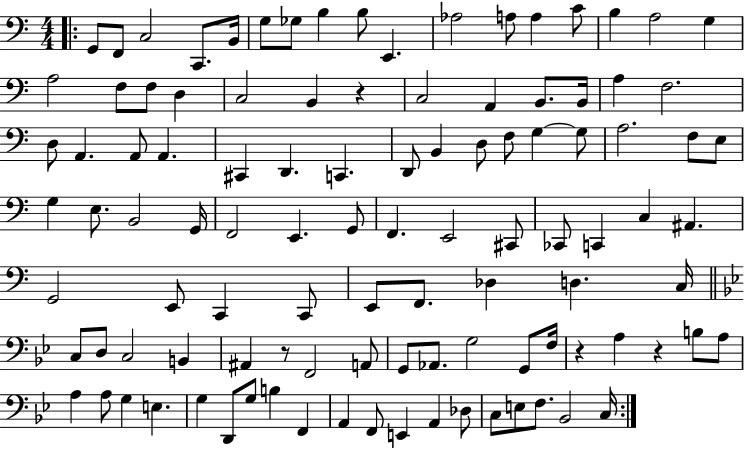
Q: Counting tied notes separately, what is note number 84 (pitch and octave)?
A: A3